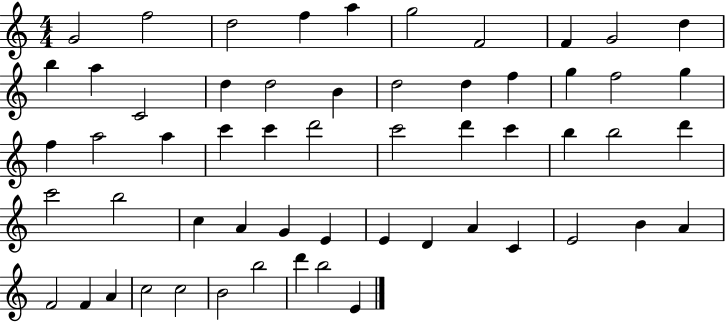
{
  \clef treble
  \numericTimeSignature
  \time 4/4
  \key c \major
  g'2 f''2 | d''2 f''4 a''4 | g''2 f'2 | f'4 g'2 d''4 | \break b''4 a''4 c'2 | d''4 d''2 b'4 | d''2 d''4 f''4 | g''4 f''2 g''4 | \break f''4 a''2 a''4 | c'''4 c'''4 d'''2 | c'''2 d'''4 c'''4 | b''4 b''2 d'''4 | \break c'''2 b''2 | c''4 a'4 g'4 e'4 | e'4 d'4 a'4 c'4 | e'2 b'4 a'4 | \break f'2 f'4 a'4 | c''2 c''2 | b'2 b''2 | d'''4 b''2 e'4 | \break \bar "|."
}